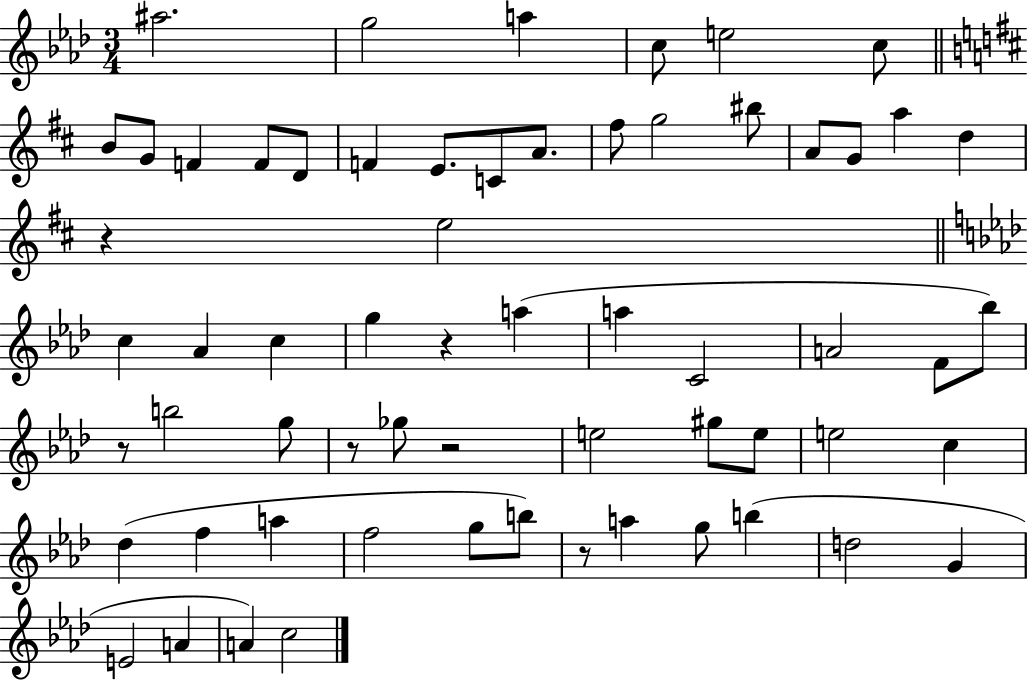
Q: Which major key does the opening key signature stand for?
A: Ab major